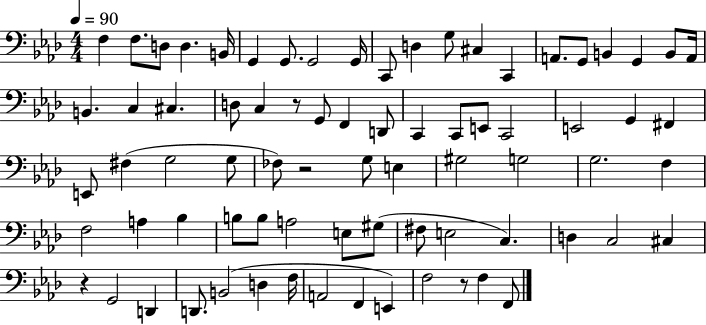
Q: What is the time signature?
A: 4/4